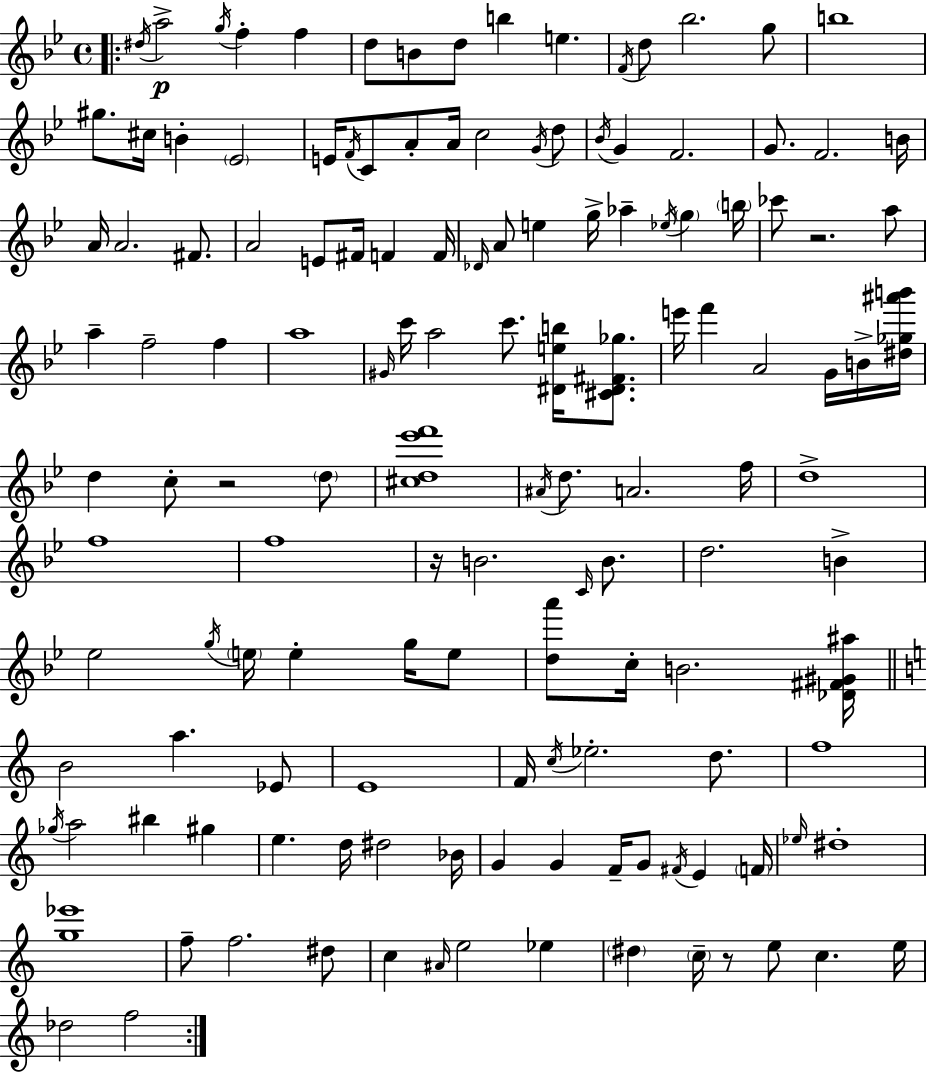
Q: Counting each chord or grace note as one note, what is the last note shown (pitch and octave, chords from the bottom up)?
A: F5